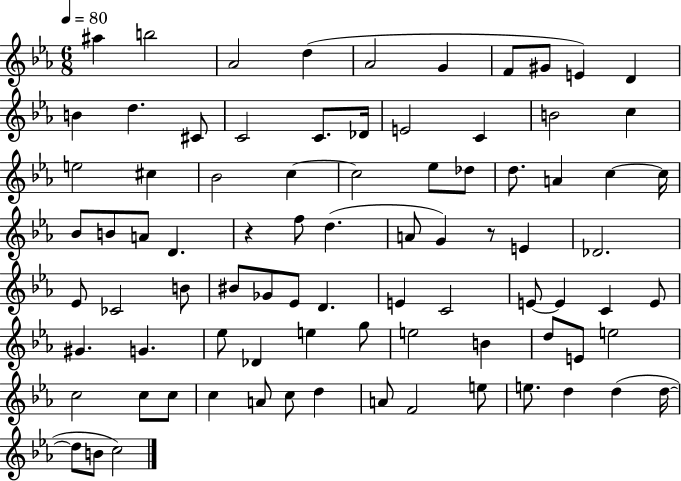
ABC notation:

X:1
T:
M:6/8
L:1/8
Q:1/4=80
K:Eb
^a2 =b4 | A4 (d2 | A4 G2 | F ^G =E2) D2 |
=B2 d3 ^C | C4 C3/2 _D/2 | =E4 C2 | =B4 c2 |
=e4 ^c2 | B4 c2- | c4 e _d | d3/2 =A2 c2- c/2 |
B =B =A D3 | z2 f (d3 | =A G2) z =E2 | _D6 |
E _C4 =B | ^B _G E D3 | =E2 C4 | =E- =E2 C2 =E |
^G3 =G3 | e _D2 =e2 g | =e4 =B2 | d =E =e4 |
c4 c c | c2 =A c d2 | =A F4 =e | =e3/2 d2 (d2 d/2- |
d =B c4) |]